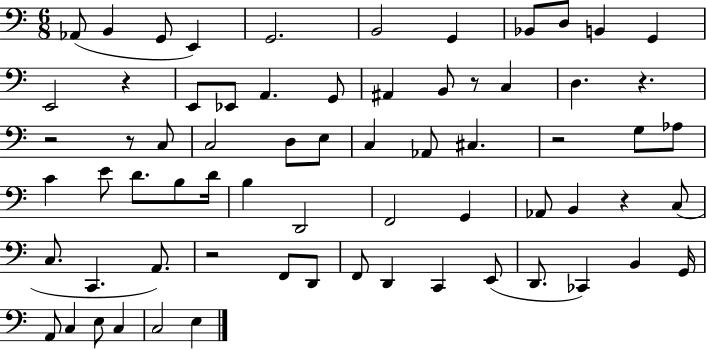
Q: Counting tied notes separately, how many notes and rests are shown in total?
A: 68